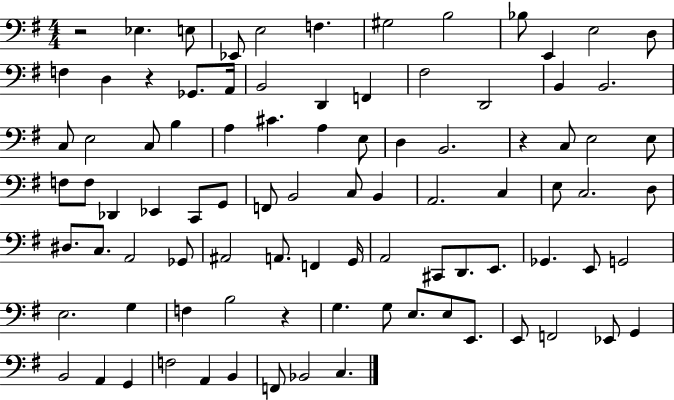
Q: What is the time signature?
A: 4/4